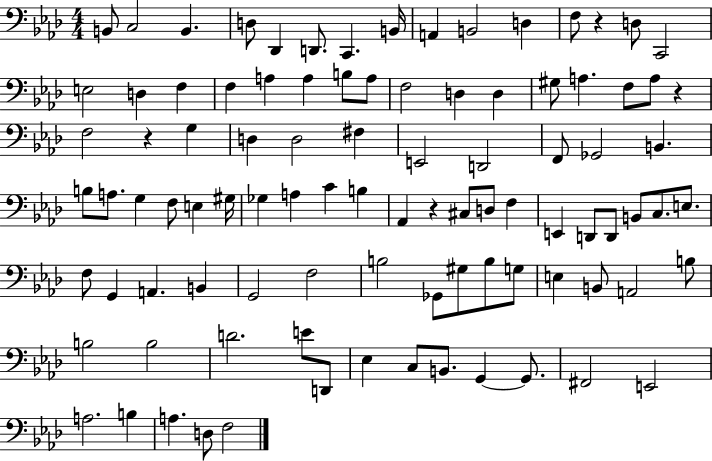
B2/e C3/h B2/q. D3/e Db2/q D2/e. C2/q. B2/s A2/q B2/h D3/q F3/e R/q D3/e C2/h E3/h D3/q F3/q F3/q A3/q A3/q B3/e A3/e F3/h D3/q D3/q G#3/e A3/q. F3/e A3/e R/q F3/h R/q G3/q D3/q D3/h F#3/q E2/h D2/h F2/e Gb2/h B2/q. B3/e A3/e. G3/q F3/e E3/q G#3/s Gb3/q A3/q C4/q B3/q Ab2/q R/q C#3/e D3/e F3/q E2/q D2/e D2/e B2/e C3/e. E3/e. F3/e G2/q A2/q. B2/q G2/h F3/h B3/h Gb2/e G#3/e B3/e G3/e E3/q B2/e A2/h B3/e B3/h B3/h D4/h. E4/e D2/e Eb3/q C3/e B2/e. G2/q G2/e. F#2/h E2/h A3/h. B3/q A3/q. D3/e F3/h